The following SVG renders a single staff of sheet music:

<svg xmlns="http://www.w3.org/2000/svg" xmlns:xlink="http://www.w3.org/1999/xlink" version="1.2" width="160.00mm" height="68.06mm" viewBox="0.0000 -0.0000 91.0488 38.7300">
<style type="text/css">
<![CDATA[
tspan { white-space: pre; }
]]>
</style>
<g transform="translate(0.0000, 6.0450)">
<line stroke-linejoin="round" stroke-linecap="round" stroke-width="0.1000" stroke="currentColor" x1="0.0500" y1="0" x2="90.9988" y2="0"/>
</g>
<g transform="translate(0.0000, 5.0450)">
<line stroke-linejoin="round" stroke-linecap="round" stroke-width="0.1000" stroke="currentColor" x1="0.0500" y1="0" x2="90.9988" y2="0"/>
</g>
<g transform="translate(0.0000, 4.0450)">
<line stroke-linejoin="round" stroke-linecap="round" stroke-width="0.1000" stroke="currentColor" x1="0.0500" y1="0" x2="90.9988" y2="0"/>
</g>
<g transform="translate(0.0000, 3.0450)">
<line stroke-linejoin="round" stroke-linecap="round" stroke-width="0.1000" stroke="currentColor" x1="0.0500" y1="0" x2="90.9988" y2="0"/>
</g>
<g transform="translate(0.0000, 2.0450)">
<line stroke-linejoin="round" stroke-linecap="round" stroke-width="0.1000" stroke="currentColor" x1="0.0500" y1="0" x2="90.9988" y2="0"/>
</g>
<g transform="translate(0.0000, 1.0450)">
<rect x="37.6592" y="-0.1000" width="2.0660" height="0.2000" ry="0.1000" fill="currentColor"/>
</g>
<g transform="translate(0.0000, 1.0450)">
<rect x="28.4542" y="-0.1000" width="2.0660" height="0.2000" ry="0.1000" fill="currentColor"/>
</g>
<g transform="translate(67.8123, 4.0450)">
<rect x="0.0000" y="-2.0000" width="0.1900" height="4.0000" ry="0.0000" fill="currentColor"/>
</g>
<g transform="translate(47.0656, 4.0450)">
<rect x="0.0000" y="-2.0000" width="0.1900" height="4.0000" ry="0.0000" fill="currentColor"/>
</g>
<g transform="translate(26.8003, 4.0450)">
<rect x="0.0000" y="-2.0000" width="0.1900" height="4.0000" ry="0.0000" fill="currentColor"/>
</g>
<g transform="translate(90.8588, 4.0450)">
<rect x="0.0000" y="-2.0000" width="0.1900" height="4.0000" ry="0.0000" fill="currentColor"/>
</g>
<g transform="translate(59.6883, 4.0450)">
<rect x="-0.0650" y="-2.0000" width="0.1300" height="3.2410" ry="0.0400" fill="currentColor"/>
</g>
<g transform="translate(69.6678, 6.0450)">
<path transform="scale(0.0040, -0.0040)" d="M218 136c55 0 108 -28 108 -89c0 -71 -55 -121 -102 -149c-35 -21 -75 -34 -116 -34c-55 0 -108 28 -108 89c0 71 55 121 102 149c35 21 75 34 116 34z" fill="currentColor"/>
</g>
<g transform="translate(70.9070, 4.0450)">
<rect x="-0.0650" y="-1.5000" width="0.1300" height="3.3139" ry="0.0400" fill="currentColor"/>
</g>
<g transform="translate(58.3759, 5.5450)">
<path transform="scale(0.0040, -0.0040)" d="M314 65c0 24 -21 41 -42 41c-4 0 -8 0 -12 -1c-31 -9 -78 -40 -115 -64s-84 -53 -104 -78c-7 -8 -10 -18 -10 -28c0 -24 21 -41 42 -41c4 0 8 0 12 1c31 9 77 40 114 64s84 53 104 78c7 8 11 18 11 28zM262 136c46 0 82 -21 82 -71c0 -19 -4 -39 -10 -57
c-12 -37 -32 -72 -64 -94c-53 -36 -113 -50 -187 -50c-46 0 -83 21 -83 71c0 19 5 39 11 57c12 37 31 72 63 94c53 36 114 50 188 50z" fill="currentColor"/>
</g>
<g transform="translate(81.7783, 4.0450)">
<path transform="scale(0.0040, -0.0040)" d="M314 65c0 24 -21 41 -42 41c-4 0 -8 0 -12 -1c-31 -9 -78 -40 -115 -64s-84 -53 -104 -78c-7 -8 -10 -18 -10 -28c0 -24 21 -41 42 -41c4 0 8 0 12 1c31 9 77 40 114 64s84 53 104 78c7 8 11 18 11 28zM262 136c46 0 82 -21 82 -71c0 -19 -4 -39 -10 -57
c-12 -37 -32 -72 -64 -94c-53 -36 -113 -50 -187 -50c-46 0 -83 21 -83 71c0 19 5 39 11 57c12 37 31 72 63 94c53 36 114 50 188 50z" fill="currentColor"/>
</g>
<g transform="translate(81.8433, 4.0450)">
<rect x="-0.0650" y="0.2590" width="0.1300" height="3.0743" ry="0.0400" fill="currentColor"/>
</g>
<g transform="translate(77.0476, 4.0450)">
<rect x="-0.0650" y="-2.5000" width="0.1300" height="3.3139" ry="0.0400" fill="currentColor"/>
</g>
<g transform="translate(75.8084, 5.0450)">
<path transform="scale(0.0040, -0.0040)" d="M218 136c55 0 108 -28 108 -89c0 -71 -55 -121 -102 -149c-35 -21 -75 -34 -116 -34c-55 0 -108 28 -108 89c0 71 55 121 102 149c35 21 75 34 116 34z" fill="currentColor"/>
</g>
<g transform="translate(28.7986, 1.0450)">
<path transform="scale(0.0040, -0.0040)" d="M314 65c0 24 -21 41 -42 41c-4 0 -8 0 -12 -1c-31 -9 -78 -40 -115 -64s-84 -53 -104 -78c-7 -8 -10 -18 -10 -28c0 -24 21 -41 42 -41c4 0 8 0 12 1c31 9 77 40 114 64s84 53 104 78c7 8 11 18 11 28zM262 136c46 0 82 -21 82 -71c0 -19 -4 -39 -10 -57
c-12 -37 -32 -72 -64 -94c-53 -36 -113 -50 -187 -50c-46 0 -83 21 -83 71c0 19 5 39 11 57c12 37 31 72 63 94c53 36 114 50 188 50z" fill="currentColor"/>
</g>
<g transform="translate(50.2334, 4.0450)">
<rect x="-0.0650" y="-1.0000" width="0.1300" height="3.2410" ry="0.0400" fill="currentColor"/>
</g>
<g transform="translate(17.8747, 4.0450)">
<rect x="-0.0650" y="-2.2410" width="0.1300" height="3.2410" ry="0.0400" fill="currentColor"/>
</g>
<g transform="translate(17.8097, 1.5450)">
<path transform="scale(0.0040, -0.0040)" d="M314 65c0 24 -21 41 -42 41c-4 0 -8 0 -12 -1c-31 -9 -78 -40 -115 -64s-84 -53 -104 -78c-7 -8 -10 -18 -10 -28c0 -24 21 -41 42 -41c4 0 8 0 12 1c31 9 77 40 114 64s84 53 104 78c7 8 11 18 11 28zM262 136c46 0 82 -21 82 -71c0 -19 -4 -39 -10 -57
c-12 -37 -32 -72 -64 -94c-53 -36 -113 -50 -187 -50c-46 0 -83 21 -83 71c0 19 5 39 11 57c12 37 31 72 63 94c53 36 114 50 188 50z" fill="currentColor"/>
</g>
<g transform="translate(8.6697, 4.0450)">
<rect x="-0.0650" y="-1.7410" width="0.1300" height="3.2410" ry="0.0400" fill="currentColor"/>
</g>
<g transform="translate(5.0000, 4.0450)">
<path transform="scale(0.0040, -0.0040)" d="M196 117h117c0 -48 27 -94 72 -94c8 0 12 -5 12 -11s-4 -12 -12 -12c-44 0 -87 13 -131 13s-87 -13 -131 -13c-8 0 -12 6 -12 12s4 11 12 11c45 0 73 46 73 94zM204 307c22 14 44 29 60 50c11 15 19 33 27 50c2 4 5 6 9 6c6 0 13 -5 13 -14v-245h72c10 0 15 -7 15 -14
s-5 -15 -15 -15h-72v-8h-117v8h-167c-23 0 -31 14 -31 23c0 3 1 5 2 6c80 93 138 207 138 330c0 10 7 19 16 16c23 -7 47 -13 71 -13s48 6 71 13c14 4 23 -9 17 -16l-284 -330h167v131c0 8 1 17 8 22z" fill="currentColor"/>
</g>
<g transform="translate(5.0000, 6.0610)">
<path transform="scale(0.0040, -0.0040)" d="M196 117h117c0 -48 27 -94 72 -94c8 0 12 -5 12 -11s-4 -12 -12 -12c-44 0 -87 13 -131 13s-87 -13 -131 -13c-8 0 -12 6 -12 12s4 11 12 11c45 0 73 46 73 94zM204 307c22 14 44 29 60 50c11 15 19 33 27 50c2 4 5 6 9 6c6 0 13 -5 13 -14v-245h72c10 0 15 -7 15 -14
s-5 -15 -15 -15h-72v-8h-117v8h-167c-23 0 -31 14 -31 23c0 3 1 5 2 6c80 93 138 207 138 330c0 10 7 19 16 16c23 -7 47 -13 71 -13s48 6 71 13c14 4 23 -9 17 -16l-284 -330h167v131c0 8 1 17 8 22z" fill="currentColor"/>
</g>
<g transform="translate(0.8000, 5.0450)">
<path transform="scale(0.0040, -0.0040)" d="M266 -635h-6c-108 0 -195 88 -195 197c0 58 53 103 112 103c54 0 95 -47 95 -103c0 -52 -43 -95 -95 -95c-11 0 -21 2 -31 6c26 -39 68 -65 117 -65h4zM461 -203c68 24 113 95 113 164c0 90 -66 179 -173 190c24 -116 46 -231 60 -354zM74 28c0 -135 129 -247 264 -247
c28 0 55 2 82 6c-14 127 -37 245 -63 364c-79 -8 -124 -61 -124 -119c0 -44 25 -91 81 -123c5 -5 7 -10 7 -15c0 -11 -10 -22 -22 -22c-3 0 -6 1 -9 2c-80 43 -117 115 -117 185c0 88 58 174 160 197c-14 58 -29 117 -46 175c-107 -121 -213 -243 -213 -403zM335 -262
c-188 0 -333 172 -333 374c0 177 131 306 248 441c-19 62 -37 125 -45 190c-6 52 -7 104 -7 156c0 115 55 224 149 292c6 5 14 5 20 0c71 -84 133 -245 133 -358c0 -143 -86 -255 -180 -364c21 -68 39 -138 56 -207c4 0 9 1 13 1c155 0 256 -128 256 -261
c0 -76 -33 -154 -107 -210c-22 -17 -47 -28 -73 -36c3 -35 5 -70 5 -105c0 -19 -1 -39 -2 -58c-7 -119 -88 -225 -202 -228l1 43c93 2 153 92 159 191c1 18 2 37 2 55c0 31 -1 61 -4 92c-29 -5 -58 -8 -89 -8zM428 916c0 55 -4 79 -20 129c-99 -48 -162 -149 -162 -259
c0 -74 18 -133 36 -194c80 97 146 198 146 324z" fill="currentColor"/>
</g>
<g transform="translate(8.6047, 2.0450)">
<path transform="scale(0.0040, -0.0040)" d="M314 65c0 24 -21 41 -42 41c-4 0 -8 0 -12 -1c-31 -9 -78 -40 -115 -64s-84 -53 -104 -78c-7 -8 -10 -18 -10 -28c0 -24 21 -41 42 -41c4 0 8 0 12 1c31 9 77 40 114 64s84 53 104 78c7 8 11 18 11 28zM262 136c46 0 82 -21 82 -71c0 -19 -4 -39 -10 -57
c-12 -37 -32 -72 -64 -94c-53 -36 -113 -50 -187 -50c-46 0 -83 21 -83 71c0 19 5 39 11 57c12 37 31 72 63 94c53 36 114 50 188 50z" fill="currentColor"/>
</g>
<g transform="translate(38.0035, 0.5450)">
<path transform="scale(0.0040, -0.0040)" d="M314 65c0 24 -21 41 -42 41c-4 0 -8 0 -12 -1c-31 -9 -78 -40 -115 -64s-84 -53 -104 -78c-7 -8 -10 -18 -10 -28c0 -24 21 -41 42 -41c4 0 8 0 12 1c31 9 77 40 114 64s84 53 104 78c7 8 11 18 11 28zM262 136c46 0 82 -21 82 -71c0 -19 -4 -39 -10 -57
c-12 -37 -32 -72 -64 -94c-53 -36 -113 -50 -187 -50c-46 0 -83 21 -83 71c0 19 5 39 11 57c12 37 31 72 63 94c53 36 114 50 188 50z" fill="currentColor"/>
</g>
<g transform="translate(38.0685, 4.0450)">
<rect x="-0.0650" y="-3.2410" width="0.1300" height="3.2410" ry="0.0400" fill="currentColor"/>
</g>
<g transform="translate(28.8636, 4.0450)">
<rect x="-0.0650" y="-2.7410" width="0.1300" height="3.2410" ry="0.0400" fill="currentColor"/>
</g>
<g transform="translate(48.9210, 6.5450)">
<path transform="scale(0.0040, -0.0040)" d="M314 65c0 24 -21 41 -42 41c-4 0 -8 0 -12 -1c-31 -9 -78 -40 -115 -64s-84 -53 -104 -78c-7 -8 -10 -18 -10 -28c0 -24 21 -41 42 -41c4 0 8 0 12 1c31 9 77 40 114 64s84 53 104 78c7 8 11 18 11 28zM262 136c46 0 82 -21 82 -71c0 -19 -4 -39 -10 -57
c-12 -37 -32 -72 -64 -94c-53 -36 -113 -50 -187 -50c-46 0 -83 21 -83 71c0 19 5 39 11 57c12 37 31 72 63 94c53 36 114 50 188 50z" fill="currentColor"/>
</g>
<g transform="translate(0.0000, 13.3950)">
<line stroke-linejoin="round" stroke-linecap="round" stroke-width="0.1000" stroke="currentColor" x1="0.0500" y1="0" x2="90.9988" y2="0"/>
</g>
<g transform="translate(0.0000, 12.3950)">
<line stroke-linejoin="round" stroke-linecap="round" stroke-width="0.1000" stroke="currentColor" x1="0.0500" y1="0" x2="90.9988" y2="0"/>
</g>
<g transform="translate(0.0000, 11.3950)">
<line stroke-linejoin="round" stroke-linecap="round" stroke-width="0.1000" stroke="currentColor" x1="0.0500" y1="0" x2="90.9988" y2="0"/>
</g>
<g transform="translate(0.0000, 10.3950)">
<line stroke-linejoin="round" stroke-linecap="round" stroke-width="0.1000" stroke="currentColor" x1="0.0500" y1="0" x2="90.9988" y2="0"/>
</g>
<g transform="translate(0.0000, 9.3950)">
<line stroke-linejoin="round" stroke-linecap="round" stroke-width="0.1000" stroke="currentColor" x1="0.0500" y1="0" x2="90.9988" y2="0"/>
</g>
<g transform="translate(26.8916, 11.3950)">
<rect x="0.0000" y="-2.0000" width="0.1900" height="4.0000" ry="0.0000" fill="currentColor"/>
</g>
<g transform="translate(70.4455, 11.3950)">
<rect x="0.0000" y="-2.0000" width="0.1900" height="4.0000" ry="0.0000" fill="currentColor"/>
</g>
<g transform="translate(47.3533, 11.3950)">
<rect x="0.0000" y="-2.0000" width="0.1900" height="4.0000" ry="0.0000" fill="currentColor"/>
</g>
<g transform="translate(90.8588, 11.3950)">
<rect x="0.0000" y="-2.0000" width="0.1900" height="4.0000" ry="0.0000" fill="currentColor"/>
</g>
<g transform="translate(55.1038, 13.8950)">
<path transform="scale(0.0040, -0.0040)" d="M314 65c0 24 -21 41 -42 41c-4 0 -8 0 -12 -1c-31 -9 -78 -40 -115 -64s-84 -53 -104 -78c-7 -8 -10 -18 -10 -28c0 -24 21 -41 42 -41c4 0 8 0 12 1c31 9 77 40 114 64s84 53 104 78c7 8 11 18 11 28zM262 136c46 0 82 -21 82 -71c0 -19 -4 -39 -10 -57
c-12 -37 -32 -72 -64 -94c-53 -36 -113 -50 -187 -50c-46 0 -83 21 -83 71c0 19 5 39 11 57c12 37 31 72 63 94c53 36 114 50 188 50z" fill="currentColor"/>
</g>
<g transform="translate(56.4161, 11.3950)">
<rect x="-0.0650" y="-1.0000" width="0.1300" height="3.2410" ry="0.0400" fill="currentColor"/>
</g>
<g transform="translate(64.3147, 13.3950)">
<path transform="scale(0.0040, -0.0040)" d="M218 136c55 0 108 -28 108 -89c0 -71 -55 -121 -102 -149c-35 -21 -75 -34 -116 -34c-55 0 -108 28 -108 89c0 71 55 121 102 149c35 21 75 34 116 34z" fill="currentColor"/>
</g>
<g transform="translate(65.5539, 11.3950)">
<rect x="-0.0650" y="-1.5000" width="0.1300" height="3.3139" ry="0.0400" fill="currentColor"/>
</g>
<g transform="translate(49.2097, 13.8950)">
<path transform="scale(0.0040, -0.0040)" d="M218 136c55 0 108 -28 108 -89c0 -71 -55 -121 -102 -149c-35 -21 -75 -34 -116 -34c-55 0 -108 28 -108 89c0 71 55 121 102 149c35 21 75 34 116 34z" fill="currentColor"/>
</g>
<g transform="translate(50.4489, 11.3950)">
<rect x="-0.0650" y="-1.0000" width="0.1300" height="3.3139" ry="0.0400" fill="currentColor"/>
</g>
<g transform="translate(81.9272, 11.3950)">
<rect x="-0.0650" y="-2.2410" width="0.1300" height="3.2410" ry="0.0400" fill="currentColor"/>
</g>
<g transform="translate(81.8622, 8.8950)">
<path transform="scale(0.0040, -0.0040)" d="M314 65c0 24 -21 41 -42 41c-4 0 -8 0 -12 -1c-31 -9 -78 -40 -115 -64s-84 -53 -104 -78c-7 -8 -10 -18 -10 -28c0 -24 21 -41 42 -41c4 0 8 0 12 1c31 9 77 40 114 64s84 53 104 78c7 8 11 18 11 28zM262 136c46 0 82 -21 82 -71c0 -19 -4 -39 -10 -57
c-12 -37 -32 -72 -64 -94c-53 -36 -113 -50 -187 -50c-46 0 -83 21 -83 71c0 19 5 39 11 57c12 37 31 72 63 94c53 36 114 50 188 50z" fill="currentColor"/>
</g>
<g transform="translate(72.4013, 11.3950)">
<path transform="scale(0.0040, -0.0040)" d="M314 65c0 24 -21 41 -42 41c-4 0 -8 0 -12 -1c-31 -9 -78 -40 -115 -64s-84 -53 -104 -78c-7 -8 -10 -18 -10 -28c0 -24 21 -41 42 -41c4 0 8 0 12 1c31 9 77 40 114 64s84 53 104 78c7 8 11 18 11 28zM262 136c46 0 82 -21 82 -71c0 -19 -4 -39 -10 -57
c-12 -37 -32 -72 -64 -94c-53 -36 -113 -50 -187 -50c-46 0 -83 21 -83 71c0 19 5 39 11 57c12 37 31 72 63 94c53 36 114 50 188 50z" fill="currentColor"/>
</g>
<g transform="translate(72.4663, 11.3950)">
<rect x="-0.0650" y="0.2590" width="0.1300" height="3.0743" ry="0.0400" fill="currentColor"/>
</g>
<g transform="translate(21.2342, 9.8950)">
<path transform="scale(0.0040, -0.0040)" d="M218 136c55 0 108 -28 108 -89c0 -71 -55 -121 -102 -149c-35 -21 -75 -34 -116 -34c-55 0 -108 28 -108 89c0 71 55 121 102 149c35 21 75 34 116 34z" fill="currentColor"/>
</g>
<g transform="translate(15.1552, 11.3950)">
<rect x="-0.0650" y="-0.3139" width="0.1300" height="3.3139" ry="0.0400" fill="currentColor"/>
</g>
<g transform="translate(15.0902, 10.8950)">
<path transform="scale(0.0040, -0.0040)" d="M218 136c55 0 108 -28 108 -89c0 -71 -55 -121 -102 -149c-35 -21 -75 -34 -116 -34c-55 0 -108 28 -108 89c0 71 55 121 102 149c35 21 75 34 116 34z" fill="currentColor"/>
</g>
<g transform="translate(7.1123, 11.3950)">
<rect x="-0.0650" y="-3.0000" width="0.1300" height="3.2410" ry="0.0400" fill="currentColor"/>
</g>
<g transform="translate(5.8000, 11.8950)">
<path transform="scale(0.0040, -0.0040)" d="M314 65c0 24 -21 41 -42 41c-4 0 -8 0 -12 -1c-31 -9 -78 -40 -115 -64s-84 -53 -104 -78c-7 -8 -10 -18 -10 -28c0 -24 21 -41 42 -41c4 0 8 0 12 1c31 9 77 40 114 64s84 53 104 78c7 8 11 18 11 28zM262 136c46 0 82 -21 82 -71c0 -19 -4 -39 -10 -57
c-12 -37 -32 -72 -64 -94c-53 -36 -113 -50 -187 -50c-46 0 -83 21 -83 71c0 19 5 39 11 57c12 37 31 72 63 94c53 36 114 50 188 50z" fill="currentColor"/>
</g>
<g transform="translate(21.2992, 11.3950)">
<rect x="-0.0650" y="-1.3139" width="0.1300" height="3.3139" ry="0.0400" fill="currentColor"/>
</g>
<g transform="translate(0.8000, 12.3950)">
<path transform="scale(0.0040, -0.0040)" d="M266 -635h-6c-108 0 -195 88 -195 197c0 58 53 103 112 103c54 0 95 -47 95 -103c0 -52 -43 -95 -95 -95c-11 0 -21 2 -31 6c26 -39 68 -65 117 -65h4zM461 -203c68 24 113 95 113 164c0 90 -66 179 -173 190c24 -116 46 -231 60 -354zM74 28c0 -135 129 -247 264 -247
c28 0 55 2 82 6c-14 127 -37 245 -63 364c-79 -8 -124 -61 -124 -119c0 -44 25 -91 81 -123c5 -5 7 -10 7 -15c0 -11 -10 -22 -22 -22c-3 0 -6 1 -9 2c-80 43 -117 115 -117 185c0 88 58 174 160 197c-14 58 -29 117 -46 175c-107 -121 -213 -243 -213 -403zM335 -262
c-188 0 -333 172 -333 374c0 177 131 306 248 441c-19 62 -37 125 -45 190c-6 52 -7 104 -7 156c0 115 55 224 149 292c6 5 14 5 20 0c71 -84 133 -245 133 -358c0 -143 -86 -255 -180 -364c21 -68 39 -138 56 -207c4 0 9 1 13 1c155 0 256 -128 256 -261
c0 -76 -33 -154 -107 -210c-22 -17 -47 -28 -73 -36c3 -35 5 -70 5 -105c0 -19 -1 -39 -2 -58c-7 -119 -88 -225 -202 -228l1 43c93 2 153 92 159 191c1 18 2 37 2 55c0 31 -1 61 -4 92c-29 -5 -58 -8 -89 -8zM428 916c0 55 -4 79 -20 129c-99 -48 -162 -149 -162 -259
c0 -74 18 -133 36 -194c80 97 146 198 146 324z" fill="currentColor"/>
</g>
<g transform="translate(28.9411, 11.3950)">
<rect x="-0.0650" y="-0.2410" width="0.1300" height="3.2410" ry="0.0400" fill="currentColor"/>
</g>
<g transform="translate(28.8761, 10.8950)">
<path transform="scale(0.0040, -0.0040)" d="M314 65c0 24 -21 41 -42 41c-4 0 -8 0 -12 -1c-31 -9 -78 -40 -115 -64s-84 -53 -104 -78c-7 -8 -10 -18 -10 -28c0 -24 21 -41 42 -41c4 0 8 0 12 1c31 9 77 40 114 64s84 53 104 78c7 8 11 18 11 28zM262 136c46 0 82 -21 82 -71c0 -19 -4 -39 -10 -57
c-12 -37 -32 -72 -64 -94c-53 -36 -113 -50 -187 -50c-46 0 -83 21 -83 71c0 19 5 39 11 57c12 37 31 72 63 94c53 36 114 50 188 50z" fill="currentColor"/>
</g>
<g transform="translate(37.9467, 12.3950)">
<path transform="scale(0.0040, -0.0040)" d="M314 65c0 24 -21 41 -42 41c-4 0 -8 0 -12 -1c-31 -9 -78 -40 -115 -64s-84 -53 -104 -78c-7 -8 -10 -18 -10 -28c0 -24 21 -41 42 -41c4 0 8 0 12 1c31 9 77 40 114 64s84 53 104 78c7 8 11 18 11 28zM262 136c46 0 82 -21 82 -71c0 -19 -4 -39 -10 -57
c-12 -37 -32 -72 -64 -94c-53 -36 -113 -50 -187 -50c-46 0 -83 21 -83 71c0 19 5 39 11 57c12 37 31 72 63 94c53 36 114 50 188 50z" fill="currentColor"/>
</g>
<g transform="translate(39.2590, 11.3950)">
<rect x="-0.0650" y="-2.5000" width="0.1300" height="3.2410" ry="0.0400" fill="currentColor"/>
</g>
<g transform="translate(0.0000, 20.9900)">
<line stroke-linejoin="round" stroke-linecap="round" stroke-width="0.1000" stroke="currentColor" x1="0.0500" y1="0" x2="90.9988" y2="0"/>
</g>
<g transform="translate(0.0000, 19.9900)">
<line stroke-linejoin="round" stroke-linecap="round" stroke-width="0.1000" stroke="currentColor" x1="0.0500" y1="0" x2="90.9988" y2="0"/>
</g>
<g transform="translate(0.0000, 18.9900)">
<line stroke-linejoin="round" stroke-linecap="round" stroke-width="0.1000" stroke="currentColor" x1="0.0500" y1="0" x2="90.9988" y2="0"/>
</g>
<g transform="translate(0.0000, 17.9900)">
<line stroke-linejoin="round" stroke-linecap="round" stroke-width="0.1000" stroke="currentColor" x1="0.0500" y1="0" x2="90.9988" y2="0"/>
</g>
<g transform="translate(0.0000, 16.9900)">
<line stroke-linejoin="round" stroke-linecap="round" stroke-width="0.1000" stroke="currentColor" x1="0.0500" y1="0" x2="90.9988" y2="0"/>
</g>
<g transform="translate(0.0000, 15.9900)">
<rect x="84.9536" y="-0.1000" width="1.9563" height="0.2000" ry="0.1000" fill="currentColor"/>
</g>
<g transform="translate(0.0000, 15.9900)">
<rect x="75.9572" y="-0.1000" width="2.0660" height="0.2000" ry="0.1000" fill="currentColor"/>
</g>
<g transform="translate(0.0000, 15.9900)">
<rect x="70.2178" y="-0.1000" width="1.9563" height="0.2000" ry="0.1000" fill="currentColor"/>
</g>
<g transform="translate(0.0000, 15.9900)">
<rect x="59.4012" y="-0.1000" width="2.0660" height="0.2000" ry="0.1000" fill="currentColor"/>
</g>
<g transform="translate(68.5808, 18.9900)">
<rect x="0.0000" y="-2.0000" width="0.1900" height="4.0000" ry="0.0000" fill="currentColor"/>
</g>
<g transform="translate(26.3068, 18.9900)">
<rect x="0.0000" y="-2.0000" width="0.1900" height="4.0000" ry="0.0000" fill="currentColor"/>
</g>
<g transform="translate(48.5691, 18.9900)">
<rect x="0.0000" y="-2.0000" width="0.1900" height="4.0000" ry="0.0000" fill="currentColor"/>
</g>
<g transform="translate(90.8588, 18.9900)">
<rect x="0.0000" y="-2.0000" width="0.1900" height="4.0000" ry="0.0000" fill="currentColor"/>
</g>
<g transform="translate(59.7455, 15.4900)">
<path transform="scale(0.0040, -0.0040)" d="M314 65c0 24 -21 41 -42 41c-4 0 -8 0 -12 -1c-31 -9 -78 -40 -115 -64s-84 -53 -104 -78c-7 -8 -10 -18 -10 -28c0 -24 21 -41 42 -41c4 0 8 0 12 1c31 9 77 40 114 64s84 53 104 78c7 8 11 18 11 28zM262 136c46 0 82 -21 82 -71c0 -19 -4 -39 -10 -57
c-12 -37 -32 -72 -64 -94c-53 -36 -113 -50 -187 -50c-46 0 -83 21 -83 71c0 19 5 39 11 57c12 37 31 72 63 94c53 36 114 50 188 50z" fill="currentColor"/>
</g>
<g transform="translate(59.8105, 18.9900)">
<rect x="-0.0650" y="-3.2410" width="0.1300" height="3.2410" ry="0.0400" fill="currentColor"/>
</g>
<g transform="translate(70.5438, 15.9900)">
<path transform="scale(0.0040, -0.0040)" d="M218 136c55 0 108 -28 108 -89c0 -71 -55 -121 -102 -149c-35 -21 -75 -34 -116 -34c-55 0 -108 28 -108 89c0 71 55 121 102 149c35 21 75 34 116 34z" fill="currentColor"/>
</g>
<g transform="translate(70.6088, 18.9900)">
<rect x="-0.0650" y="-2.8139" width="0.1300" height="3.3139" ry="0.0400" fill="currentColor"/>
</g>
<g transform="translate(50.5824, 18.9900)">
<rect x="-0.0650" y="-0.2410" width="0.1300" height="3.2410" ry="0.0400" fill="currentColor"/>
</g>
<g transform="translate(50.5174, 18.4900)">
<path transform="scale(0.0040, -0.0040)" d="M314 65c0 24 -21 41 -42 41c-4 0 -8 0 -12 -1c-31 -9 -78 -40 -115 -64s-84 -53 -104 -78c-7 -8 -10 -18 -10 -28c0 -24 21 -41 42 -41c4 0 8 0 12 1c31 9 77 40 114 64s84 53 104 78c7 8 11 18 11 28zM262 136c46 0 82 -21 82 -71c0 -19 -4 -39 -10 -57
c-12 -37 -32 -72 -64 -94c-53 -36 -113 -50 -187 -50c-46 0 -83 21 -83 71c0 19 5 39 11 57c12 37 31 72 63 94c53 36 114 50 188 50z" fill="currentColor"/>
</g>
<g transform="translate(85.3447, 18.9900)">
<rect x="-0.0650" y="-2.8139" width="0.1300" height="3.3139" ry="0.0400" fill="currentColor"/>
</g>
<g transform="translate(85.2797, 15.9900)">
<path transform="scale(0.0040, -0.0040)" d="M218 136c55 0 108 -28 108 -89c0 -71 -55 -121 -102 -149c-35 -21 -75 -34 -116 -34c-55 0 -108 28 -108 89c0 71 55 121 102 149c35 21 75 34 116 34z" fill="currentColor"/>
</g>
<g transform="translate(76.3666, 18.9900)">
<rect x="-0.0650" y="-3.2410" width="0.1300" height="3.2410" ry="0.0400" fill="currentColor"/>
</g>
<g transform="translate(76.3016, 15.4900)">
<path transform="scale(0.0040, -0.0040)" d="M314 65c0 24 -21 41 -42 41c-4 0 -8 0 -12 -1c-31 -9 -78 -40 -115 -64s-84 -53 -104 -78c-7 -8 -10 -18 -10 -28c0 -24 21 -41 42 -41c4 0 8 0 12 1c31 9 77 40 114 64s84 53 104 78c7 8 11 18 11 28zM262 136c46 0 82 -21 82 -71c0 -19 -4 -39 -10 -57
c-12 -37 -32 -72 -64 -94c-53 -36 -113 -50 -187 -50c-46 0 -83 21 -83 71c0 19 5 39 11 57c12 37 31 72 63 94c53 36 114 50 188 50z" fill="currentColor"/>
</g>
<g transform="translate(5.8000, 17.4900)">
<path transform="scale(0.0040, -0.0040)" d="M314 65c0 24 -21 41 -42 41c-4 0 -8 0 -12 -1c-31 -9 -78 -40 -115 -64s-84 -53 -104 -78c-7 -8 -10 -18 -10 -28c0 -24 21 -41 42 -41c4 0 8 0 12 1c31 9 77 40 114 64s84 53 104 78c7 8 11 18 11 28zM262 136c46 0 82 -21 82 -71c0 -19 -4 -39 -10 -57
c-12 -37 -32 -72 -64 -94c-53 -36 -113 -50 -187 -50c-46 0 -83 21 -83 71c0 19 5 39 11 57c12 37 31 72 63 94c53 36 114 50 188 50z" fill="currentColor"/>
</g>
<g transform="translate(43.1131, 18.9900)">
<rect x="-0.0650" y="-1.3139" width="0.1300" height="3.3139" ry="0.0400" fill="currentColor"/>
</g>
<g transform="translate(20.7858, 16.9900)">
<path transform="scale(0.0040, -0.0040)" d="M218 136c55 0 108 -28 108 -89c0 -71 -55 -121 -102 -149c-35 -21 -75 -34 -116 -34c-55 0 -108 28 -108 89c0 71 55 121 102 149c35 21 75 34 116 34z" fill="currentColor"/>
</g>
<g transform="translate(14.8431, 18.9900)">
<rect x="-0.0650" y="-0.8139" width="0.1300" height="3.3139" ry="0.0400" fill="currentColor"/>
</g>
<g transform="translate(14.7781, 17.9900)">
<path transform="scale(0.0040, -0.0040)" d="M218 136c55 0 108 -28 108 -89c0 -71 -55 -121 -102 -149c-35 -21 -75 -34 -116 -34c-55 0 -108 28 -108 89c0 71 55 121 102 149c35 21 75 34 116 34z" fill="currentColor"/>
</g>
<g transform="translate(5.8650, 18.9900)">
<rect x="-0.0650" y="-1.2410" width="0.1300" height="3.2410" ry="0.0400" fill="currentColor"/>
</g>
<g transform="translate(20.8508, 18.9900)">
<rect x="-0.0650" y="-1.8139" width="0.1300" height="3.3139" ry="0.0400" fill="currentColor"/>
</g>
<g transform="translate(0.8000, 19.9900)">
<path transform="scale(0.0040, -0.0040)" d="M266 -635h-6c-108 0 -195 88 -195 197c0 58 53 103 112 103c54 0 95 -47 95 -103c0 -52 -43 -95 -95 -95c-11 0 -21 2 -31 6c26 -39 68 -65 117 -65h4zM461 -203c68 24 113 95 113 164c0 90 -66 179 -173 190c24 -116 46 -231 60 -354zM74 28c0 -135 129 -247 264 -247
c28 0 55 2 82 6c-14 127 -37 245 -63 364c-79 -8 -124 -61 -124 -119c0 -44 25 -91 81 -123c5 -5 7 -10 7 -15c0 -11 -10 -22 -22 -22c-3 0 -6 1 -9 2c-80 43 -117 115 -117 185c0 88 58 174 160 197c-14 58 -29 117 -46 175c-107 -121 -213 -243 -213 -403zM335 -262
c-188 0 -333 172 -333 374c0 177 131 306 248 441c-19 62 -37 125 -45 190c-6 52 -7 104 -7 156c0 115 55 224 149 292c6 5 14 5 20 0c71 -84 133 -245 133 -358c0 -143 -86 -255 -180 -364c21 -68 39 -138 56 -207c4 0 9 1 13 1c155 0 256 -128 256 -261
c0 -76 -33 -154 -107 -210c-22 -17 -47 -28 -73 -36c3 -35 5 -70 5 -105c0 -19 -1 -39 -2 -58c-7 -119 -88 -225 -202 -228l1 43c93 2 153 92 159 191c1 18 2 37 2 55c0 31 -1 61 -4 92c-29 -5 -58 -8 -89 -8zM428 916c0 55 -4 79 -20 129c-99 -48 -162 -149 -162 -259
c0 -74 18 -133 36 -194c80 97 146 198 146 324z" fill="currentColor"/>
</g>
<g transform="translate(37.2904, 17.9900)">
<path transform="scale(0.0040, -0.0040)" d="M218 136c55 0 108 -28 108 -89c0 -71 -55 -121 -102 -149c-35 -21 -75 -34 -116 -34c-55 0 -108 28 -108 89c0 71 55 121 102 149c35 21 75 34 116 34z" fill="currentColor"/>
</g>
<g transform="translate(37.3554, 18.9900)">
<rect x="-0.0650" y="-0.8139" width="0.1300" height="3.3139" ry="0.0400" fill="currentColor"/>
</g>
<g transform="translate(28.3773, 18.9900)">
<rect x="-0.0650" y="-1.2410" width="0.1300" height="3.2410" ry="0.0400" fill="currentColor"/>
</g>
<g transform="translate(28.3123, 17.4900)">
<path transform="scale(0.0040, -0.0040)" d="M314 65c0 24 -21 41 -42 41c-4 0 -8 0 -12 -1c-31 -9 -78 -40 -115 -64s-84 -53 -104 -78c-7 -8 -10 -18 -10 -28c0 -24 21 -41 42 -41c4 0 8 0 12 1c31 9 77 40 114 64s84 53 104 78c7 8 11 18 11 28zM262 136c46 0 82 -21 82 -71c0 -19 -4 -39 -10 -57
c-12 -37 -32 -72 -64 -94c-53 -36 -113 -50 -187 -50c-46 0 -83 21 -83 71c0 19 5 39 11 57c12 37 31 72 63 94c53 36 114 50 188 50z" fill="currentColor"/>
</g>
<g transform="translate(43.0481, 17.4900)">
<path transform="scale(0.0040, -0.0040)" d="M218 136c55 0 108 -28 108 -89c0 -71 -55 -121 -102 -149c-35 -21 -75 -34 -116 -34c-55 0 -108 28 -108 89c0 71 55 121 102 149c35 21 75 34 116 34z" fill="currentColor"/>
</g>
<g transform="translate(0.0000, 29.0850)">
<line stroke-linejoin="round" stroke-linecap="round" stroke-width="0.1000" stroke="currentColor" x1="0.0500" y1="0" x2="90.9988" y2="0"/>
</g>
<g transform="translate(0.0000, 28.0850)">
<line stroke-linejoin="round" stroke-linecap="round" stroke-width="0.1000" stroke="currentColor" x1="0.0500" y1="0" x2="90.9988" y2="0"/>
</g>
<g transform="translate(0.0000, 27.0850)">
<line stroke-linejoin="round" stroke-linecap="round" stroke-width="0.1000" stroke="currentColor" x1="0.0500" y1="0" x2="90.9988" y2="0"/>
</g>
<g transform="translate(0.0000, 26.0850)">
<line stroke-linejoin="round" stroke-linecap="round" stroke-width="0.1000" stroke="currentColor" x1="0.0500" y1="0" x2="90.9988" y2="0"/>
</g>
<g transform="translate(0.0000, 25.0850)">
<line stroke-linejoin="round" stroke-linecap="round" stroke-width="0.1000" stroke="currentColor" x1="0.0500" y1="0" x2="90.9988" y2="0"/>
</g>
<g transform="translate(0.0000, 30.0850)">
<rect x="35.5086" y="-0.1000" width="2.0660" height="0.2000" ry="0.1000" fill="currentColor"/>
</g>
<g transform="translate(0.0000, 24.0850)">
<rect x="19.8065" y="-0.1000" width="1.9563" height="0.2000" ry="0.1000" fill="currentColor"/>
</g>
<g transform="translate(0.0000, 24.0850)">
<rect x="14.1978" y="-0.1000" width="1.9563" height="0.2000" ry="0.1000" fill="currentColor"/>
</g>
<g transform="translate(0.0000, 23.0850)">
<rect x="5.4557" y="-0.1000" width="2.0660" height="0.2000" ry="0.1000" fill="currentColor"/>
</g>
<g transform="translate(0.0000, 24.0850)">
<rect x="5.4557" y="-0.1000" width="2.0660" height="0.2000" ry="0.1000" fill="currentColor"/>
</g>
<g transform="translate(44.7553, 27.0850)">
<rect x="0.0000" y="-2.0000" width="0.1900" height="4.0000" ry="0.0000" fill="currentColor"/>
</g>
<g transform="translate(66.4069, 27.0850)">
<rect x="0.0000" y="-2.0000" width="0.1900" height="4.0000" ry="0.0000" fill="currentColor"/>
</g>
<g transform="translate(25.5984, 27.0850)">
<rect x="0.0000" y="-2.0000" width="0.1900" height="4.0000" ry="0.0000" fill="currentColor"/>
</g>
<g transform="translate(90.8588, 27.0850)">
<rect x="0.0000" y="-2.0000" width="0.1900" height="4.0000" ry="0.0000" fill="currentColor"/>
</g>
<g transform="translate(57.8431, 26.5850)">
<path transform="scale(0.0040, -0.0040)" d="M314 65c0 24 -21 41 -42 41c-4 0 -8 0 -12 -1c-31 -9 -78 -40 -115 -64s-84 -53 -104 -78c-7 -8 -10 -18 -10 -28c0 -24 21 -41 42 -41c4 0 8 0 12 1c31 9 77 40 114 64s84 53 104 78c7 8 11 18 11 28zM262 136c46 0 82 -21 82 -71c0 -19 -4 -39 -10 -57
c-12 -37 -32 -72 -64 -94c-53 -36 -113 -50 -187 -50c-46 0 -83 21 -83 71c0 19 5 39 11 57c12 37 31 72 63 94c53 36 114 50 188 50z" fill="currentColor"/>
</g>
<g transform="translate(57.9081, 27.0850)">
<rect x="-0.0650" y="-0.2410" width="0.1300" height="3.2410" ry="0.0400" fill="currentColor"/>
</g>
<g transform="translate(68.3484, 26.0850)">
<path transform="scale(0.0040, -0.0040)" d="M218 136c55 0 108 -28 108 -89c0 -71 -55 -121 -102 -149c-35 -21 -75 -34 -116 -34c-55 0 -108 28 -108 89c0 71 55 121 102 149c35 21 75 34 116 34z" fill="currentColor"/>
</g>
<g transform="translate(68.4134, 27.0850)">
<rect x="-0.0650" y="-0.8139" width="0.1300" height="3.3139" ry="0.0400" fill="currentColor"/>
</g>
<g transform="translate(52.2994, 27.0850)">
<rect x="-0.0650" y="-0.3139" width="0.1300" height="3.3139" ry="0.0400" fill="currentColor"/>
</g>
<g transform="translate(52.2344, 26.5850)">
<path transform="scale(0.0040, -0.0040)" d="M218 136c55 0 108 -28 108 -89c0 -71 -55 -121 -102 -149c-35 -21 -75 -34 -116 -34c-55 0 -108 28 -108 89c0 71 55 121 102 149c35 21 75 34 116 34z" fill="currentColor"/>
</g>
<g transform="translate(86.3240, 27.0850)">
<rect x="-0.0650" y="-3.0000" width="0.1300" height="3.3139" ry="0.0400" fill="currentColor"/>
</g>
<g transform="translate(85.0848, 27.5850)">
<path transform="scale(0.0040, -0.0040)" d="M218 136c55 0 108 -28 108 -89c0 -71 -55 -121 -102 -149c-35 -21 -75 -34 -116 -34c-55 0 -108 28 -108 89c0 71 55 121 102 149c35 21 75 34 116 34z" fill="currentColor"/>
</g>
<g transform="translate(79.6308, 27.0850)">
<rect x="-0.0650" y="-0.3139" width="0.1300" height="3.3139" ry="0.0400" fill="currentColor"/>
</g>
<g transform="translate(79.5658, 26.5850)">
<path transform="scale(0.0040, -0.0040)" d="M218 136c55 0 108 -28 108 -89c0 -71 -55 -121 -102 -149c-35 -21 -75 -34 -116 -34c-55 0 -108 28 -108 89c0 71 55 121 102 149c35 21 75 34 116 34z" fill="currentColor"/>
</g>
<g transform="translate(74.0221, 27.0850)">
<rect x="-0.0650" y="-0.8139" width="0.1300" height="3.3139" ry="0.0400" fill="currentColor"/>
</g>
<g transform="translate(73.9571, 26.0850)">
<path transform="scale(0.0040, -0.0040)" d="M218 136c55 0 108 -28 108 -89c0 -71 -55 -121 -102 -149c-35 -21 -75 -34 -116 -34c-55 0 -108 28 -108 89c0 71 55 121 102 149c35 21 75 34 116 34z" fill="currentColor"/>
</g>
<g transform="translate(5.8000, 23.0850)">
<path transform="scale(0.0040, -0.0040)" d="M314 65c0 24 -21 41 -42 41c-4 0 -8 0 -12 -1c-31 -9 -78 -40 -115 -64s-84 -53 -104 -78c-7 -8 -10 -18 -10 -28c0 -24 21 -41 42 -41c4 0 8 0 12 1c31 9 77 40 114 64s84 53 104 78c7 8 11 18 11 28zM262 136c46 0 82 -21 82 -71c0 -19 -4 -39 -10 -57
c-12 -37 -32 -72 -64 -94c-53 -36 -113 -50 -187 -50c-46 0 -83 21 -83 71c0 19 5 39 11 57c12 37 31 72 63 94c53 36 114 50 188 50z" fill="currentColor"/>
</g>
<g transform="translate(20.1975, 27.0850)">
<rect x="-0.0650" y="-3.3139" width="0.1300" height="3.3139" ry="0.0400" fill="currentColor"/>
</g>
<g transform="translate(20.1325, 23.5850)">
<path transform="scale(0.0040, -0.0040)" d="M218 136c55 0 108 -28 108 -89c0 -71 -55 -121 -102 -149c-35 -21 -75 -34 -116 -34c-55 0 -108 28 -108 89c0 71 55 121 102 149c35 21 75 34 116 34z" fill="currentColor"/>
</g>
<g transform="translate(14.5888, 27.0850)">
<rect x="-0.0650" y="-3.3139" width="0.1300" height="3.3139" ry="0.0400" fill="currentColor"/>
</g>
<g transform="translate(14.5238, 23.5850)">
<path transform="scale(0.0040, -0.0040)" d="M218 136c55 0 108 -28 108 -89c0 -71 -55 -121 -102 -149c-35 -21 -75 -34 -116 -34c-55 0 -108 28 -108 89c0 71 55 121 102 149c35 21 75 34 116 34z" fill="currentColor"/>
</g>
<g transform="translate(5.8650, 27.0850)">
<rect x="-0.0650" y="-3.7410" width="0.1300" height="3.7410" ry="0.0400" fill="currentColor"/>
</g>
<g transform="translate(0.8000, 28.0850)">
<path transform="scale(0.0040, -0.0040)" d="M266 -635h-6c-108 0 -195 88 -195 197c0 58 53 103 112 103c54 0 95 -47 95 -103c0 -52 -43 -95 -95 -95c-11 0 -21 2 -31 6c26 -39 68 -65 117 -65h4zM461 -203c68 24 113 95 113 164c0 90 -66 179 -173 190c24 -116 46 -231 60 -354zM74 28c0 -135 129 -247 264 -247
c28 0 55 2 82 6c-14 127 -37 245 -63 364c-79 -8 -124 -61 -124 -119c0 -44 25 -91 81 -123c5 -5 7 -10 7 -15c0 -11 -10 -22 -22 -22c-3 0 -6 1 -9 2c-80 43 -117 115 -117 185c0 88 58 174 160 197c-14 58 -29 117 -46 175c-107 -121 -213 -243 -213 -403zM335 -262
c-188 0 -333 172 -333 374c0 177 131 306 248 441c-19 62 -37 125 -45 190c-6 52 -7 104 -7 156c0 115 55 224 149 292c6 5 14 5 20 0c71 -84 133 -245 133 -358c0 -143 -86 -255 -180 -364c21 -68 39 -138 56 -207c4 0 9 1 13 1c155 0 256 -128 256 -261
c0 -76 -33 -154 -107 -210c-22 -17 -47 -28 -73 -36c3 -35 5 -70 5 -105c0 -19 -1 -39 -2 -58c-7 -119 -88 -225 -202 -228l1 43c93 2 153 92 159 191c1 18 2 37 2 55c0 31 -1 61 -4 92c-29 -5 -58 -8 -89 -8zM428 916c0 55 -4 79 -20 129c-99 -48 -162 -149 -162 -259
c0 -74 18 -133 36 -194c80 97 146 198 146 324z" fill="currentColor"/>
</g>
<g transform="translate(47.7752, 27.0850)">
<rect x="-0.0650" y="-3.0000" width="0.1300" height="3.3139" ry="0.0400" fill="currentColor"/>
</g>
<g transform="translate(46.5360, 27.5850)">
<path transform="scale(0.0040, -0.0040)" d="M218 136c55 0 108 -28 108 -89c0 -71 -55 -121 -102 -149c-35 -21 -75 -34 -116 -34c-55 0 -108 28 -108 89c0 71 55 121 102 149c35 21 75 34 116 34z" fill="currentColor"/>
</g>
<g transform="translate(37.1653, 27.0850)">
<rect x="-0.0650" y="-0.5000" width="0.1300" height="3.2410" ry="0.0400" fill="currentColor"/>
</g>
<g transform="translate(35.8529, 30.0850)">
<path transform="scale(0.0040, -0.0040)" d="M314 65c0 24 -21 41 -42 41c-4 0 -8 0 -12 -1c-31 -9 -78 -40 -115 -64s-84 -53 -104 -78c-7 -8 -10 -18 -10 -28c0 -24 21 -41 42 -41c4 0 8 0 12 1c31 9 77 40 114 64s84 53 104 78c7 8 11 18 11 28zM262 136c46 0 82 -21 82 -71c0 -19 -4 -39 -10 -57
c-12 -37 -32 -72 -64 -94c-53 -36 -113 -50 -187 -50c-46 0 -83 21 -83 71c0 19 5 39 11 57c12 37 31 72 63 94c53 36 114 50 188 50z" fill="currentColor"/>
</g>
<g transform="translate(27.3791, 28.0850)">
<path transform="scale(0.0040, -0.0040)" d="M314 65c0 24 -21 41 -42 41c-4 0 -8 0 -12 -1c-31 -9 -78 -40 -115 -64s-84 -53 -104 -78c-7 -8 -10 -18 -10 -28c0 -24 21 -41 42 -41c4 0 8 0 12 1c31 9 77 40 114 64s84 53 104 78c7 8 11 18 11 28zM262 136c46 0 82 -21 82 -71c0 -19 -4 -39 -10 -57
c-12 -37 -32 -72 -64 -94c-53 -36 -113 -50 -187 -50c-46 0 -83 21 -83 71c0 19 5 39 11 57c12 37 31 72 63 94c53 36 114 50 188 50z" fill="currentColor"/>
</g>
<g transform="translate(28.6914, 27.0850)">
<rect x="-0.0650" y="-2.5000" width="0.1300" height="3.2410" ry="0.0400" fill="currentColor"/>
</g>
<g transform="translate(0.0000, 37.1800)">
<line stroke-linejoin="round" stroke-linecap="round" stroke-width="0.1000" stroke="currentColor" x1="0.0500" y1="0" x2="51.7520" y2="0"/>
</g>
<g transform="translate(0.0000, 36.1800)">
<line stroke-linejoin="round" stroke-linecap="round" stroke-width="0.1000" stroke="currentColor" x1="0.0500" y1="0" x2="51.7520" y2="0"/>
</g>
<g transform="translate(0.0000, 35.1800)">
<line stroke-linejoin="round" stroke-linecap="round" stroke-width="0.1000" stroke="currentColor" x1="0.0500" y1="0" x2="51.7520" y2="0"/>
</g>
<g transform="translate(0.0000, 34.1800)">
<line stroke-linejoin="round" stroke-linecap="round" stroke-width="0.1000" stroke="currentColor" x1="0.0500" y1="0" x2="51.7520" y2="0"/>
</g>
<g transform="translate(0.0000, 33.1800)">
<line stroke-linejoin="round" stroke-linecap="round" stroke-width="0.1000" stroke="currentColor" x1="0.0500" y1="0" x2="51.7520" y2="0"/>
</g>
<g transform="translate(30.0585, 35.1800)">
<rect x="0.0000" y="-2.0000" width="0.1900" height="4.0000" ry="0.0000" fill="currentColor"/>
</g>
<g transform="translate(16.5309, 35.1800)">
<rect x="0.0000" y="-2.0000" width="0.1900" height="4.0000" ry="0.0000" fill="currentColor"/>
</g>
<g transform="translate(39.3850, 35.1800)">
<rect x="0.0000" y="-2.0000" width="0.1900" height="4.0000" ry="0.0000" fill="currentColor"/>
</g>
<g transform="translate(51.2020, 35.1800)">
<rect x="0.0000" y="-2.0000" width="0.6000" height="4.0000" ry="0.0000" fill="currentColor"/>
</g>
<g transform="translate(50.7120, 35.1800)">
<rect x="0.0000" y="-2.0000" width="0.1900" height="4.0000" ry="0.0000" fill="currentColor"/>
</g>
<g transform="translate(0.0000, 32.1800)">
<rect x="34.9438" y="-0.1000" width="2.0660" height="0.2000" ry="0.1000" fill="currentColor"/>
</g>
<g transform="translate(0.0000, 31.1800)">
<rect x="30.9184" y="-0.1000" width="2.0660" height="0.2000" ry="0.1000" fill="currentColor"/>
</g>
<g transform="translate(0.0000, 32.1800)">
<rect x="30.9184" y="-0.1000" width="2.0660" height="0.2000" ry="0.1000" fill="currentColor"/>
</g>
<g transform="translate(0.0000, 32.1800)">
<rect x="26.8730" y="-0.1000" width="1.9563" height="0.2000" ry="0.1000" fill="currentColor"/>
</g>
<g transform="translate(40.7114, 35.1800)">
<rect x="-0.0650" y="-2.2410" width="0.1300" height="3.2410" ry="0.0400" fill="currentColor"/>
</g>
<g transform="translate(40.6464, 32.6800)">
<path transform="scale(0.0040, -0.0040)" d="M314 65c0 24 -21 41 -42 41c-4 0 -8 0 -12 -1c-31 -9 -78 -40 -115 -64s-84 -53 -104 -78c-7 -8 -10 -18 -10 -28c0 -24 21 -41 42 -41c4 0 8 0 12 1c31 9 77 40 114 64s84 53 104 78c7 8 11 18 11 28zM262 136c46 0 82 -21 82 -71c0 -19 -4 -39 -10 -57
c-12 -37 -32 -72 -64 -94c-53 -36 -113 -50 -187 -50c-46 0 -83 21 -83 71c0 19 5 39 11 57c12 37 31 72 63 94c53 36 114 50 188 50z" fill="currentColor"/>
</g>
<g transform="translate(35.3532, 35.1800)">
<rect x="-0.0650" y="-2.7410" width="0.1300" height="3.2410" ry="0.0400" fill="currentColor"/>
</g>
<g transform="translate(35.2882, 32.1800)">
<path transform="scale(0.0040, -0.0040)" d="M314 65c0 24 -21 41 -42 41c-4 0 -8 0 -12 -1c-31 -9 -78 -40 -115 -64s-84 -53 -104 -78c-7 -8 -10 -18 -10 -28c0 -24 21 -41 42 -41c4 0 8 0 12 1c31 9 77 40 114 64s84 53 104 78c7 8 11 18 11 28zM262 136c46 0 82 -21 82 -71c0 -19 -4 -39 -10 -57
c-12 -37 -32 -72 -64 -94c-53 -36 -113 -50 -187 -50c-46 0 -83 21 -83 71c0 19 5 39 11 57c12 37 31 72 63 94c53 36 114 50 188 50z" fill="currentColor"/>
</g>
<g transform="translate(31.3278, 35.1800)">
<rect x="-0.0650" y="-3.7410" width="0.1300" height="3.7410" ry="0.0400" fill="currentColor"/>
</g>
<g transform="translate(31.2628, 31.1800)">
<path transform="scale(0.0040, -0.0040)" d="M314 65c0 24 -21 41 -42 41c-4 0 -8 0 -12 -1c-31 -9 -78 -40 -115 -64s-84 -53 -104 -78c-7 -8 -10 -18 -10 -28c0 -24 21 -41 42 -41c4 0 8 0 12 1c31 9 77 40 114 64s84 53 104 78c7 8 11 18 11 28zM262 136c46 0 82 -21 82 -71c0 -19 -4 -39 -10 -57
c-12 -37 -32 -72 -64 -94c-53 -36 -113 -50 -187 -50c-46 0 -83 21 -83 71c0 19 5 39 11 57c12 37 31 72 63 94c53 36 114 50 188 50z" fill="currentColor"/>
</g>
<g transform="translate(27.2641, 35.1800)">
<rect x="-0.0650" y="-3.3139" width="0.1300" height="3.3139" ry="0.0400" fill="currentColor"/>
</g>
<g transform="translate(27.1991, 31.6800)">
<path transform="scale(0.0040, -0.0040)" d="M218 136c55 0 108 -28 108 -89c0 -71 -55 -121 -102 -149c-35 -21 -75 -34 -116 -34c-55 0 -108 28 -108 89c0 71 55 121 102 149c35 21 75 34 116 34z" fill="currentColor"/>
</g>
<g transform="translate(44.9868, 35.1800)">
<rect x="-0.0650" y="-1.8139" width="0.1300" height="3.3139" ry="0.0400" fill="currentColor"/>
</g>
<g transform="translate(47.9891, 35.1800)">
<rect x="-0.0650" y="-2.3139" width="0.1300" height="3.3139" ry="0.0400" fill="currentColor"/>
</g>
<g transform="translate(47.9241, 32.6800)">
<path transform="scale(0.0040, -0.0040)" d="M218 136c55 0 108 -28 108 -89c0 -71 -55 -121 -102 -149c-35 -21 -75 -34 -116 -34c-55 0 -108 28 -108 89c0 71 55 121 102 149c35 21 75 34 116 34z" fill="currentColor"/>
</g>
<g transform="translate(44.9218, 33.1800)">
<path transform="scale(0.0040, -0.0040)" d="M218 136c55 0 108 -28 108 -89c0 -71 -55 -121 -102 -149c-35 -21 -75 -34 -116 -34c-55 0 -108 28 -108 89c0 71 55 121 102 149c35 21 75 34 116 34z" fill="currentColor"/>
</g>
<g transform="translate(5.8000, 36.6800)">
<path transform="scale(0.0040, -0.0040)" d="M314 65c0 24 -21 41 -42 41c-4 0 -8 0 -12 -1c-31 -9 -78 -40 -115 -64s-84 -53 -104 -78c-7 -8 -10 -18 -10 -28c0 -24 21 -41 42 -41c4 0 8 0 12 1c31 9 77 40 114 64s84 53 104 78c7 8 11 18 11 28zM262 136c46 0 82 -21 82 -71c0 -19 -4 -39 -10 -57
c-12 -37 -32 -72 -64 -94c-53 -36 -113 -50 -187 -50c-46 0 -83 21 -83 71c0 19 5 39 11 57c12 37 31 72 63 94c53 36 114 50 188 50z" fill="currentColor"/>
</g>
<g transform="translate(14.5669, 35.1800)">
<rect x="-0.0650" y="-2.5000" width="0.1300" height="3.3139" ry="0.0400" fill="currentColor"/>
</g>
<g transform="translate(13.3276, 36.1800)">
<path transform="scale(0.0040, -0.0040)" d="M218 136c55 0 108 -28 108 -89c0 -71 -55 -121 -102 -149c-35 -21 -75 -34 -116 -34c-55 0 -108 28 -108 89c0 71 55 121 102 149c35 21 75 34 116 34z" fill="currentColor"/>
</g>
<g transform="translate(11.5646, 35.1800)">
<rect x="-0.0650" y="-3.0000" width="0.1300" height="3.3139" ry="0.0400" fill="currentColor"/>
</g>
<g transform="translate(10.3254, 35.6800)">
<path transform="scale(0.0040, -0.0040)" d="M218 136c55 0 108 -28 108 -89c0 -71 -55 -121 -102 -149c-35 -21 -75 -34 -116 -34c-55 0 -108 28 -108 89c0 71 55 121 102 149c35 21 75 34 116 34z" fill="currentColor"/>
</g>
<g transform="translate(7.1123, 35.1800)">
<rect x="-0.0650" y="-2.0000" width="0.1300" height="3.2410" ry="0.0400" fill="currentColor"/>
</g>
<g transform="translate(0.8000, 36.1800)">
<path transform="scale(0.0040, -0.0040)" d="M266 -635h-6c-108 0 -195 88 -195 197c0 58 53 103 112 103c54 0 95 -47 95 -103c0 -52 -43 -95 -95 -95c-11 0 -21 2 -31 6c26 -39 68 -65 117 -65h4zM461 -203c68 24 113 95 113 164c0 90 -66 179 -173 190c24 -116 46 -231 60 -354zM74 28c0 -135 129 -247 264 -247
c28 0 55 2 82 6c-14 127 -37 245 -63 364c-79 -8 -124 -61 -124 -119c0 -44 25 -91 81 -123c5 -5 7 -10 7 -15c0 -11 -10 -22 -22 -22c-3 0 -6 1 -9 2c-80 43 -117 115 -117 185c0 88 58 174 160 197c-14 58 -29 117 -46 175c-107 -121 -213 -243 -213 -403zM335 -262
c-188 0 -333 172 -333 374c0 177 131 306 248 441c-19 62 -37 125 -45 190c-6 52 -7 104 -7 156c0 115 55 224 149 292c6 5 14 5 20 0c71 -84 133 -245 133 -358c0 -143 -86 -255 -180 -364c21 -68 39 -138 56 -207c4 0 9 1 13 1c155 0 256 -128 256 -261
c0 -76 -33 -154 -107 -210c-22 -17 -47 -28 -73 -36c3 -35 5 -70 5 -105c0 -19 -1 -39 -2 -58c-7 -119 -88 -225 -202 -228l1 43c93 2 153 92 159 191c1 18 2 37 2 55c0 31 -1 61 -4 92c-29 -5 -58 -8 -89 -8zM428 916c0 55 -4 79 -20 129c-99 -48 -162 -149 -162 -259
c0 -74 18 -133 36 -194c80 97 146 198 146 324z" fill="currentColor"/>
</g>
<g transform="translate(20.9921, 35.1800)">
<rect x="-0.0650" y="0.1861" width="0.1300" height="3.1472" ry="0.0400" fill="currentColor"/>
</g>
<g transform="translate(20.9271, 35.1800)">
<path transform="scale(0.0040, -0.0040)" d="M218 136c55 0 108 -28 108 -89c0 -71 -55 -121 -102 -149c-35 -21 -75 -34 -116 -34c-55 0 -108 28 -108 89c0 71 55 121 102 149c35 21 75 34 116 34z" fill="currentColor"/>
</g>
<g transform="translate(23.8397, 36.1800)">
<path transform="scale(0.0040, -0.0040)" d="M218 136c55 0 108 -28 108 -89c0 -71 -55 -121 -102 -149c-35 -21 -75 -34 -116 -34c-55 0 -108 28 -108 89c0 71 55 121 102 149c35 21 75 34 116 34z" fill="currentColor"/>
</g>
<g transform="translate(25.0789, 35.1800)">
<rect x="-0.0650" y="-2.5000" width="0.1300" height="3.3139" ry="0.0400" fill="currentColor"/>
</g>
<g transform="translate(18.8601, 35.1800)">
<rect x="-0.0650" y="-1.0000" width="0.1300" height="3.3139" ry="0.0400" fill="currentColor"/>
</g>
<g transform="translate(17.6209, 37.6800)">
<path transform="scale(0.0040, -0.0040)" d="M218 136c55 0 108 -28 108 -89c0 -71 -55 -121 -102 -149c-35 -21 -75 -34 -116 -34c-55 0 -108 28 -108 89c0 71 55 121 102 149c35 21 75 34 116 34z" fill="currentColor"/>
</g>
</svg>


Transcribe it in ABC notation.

X:1
T:
M:4/4
L:1/8
K:C
f4 g4 | a4 b4 | D4 F4 | E2 G2 B4 |
A4 c2 e2 | c4 G4 | D2 D4 E2 | B4 g4 |
e4 d2 f2 | e4 d2 e2 | c4 b4 | a2 b4 a2 |
c'4 b2 b2 | G4 C4 | A2 c2 c4 | d2 d2 c2 A2 |
F4 A2 G2 | D2 B2 G2 b2 | c'4 a4 | g4 f2 g2 |]